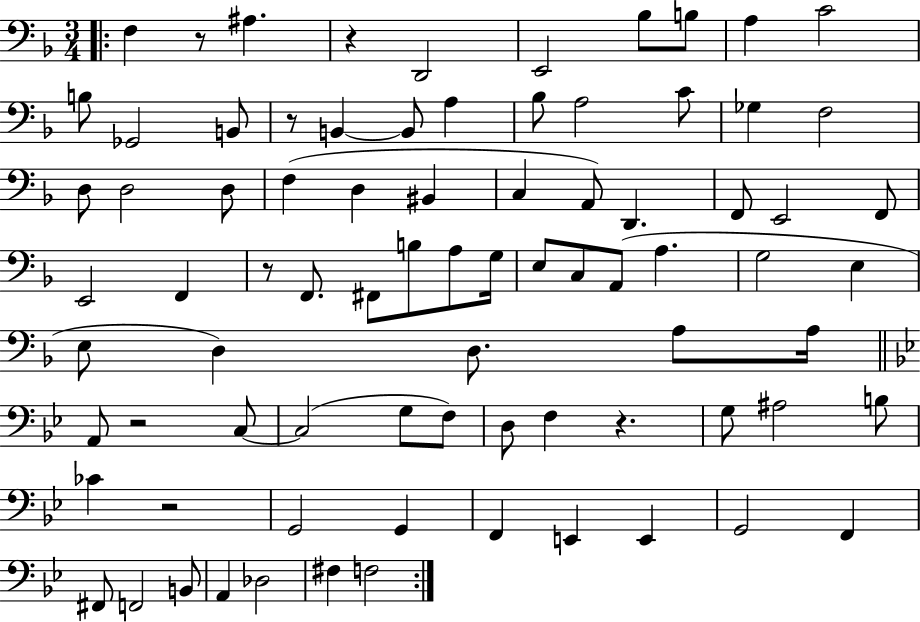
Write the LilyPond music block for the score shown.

{
  \clef bass
  \numericTimeSignature
  \time 3/4
  \key f \major
  \repeat volta 2 { \bar ".|:" f4 r8 ais4. | r4 d,2 | e,2 bes8 b8 | a4 c'2 | \break b8 ges,2 b,8 | r8 b,4~ b,8 a4 | bes8 a2 c'8 | ges4 f2 | \break d8 d2 d8 | f4( d4 bis,4 | c4 a,8) d,4. | f,8 e,2 f,8 | \break e,2 f,4 | r8 f,8. fis,8 b8 a8 g16 | e8 c8 a,8( a4. | g2 e4 | \break e8 d4) d8. a8 a16 | \bar "||" \break \key bes \major a,8 r2 c8~ | c2( g8 f8) | d8 f4 r4. | g8 ais2 b8 | \break ces'4 r2 | g,2 g,4 | f,4 e,4 e,4 | g,2 f,4 | \break fis,8 f,2 b,8 | a,4 des2 | fis4 f2 | }
}